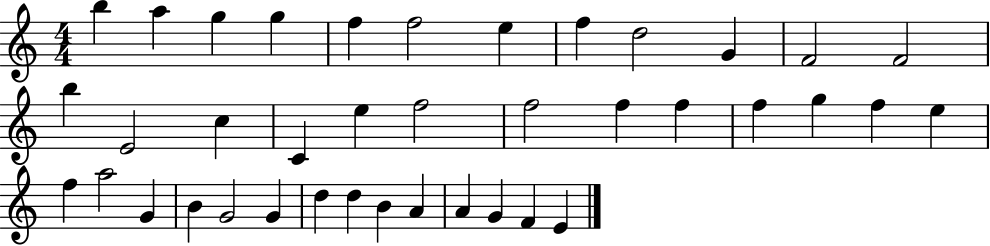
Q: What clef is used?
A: treble